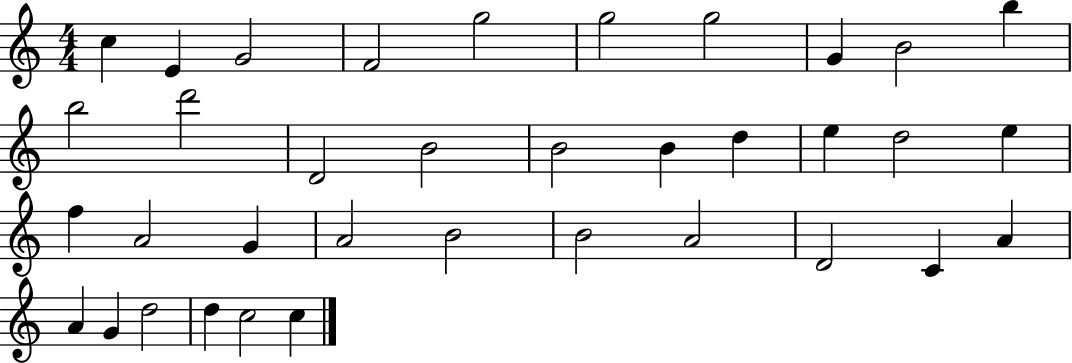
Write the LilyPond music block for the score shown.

{
  \clef treble
  \numericTimeSignature
  \time 4/4
  \key c \major
  c''4 e'4 g'2 | f'2 g''2 | g''2 g''2 | g'4 b'2 b''4 | \break b''2 d'''2 | d'2 b'2 | b'2 b'4 d''4 | e''4 d''2 e''4 | \break f''4 a'2 g'4 | a'2 b'2 | b'2 a'2 | d'2 c'4 a'4 | \break a'4 g'4 d''2 | d''4 c''2 c''4 | \bar "|."
}